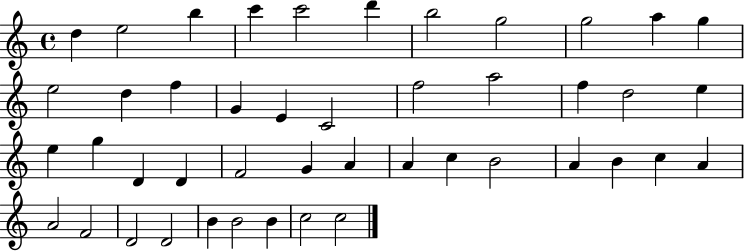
{
  \clef treble
  \time 4/4
  \defaultTimeSignature
  \key c \major
  d''4 e''2 b''4 | c'''4 c'''2 d'''4 | b''2 g''2 | g''2 a''4 g''4 | \break e''2 d''4 f''4 | g'4 e'4 c'2 | f''2 a''2 | f''4 d''2 e''4 | \break e''4 g''4 d'4 d'4 | f'2 g'4 a'4 | a'4 c''4 b'2 | a'4 b'4 c''4 a'4 | \break a'2 f'2 | d'2 d'2 | b'4 b'2 b'4 | c''2 c''2 | \break \bar "|."
}